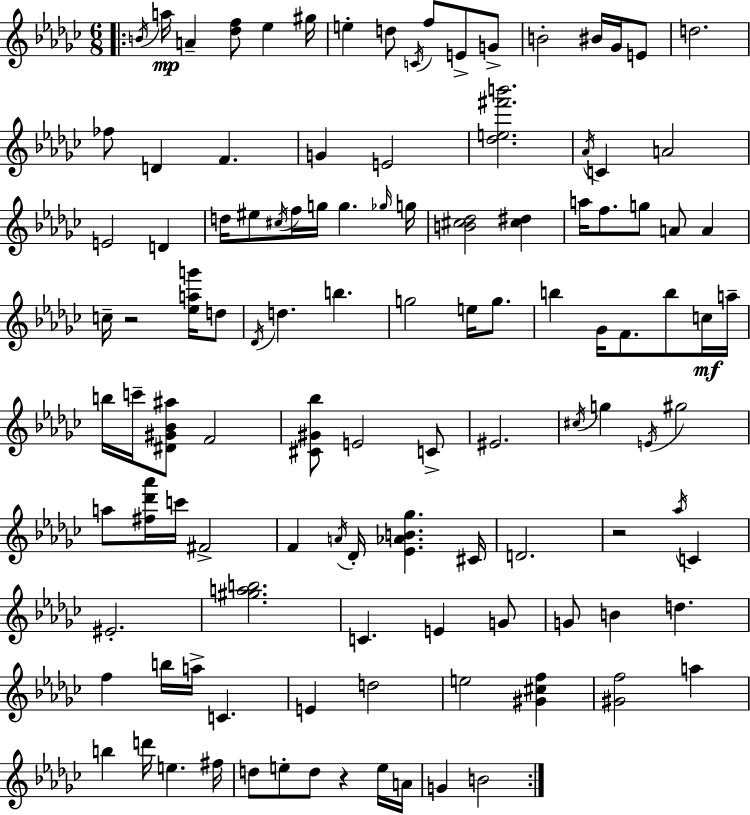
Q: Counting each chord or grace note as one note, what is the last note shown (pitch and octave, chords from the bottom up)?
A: B4